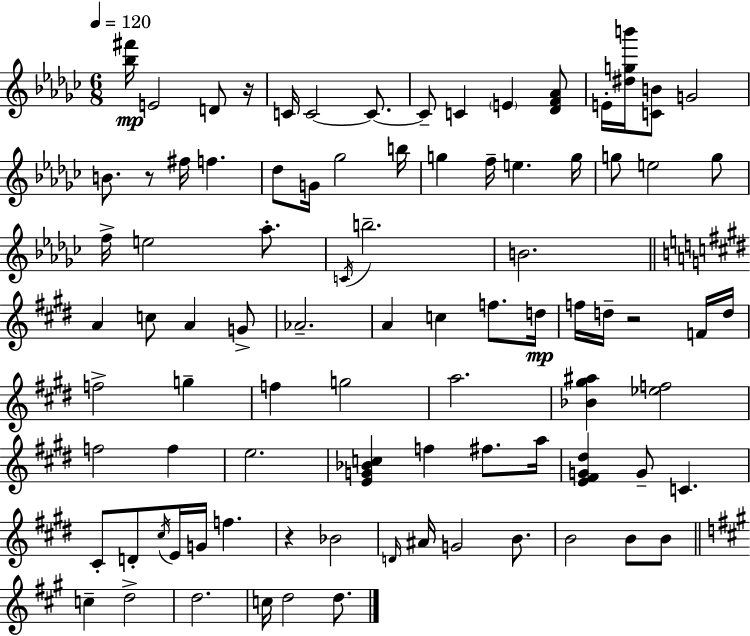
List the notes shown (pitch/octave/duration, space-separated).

[Bb5,F#6]/s E4/h D4/e R/s C4/s C4/h C4/e. C4/e C4/q E4/q [Db4,F4,Ab4]/e E4/s [D#5,G5,B6]/s [C4,B4]/e G4/h B4/e. R/e F#5/s F5/q. Db5/e G4/s Gb5/h B5/s G5/q F5/s E5/q. G5/s G5/e E5/h G5/e F5/s E5/h Ab5/e. {C4/s} B5/h. B4/h. A4/q C5/e A4/q G4/e Ab4/h. A4/q C5/q F5/e. D5/s F5/s D5/s R/h F4/s D5/s F5/h G5/q F5/q G5/h A5/h. [Bb4,G#5,A#5]/q [Eb5,F5]/h F5/h F5/q E5/h. [E4,G4,Bb4,C5]/q F5/q F#5/e. A5/s [E4,F#4,G4,D#5]/q G4/e C4/q. C#4/e D4/e {C#5/s} E4/s G4/s F5/q. R/q Bb4/h {D4/s} A#4/s G4/h B4/e. B4/h B4/e B4/e C5/q D5/h D5/h. C5/s D5/h D5/e.